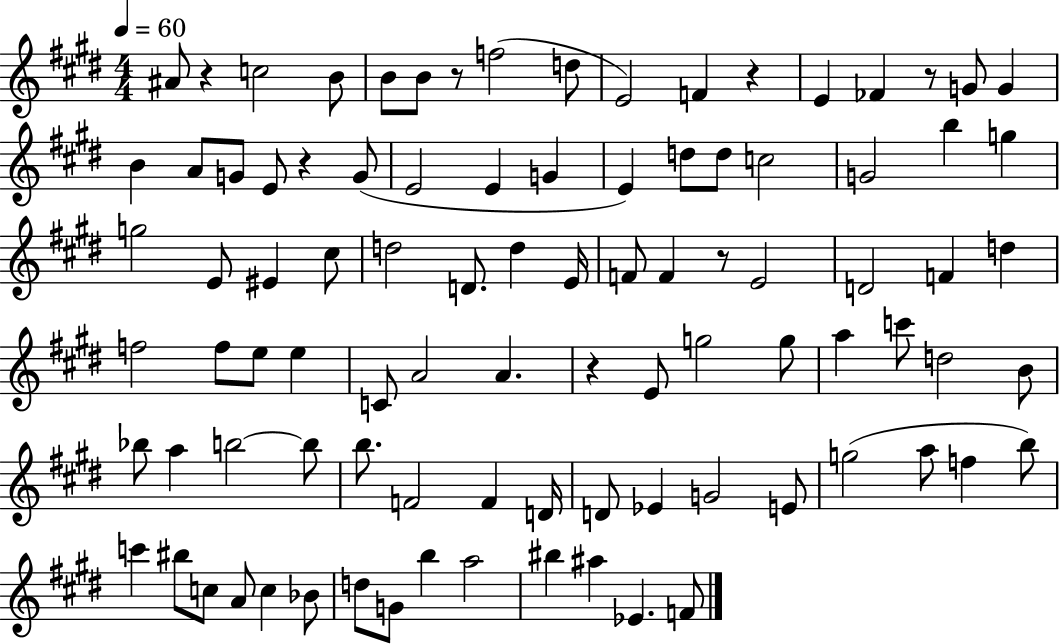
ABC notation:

X:1
T:
M:4/4
L:1/8
Q:1/4=60
K:E
^A z2 =c4 B | B B z (=f4 =d | E4) =F2 z2 | E2 _F2 z =G =G2 |
B2 A =G E z2 (=G | E4 E2 =G2 | E2) =d =d =c4 | =G4 b2 =g2 |
=g4 E ^E2 c | =d4 =D3/2 =d2 E/2 | =F =F2 z E4 | =D4 =F2 =d2 |
=f4 =f e e2 | =C A4 A3 | z2 E =g4 =g | a2 =c' =d4 B |
_b a2 =b4- =b | b3/2 =F4 =F2 =D/2 | =D _E2 =G4 =E | (=g4 a =f2 b) |
=c'2 ^b =c A =c2 _B | =d =G b2 a4 | ^b2 ^a2 _E3 =F |]